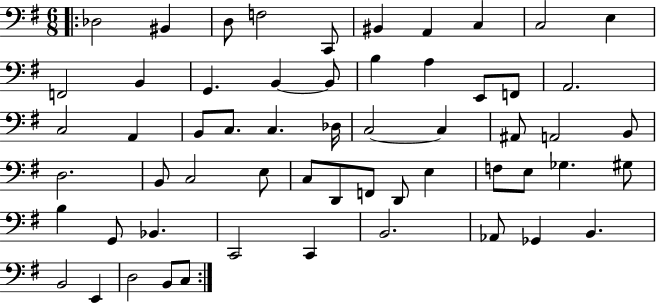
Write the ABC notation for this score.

X:1
T:
M:6/8
L:1/8
K:G clef=bass
|: _D,4 ^B,,2 | D, =F,4 C,, | ^B,,2 A,,2 C,2 | C,4 E,2 |
=F,,4 B,,2 | G,,3 B,,2- B,, | B,2 A,2 E,, =F,, | A,,6 |
C,4 A,,2 | B,, C,3/2 C,3 _D,/2 | C,4- C,2 | ^A,, =A,,4 B,, |
D,6 | B,, C,4 E, | C, D,, =F,, D,, E,2 | =F, E, _G,3 ^G, |
B,2 G,, _B,,3 | C,,4 C,,2 | B,,6 | _A,, _G,,2 B,,3 |
B,,4 E,,2 | D,4 B,, C, :|